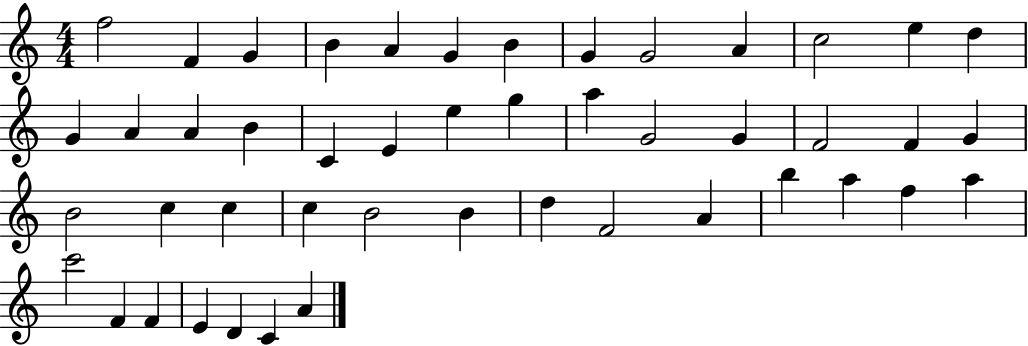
F5/h F4/q G4/q B4/q A4/q G4/q B4/q G4/q G4/h A4/q C5/h E5/q D5/q G4/q A4/q A4/q B4/q C4/q E4/q E5/q G5/q A5/q G4/h G4/q F4/h F4/q G4/q B4/h C5/q C5/q C5/q B4/h B4/q D5/q F4/h A4/q B5/q A5/q F5/q A5/q C6/h F4/q F4/q E4/q D4/q C4/q A4/q